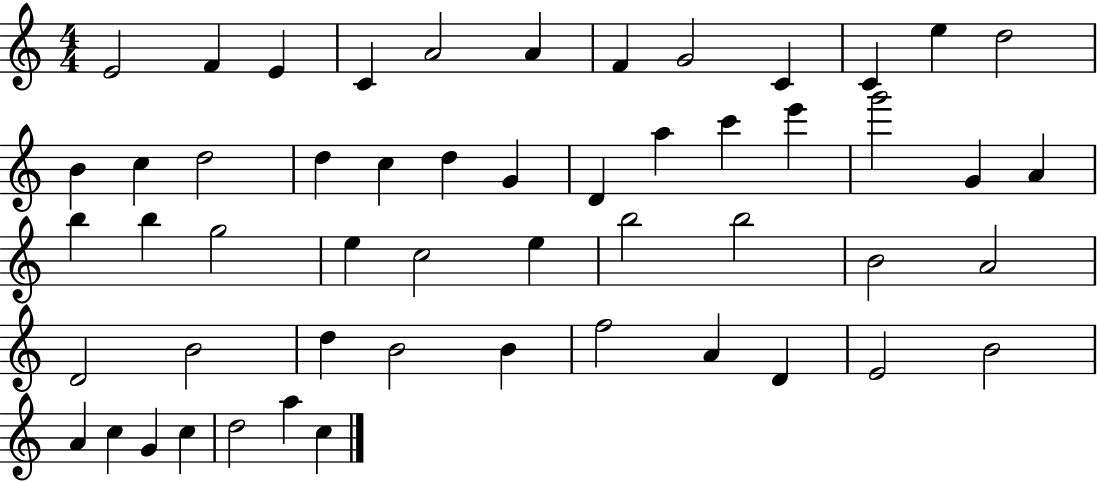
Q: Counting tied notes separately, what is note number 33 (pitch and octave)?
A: B5